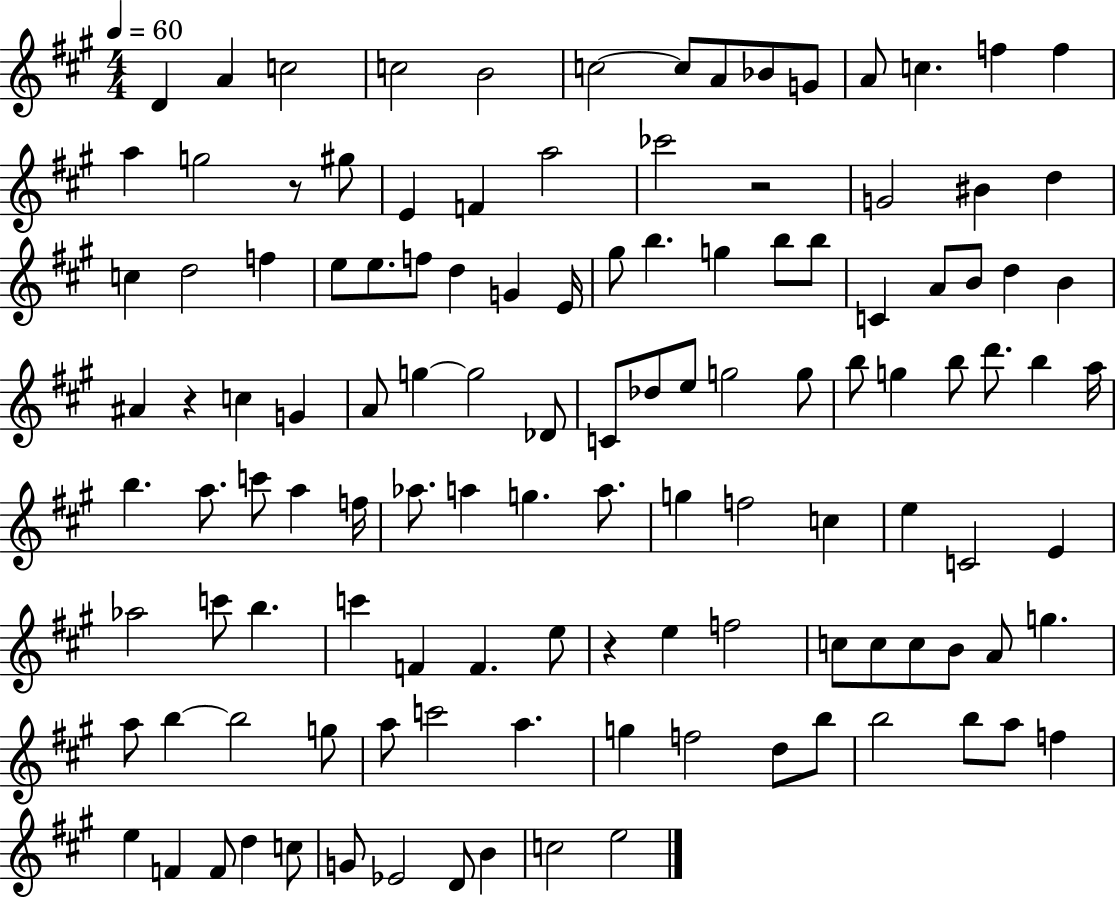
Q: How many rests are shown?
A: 4